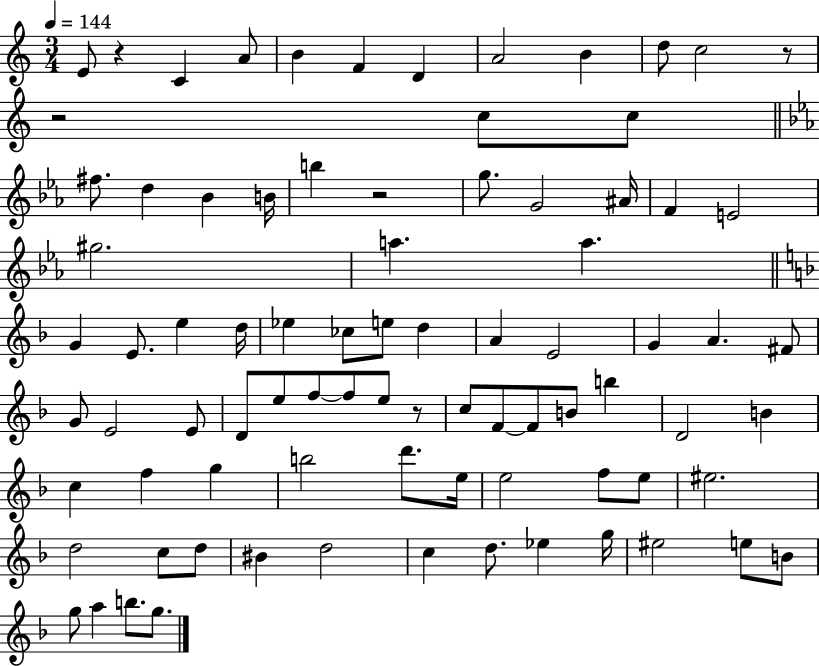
E4/e R/q C4/q A4/e B4/q F4/q D4/q A4/h B4/q D5/e C5/h R/e R/h C5/e C5/e F#5/e. D5/q Bb4/q B4/s B5/q R/h G5/e. G4/h A#4/s F4/q E4/h G#5/h. A5/q. A5/q. G4/q E4/e. E5/q D5/s Eb5/q Cb5/e E5/e D5/q A4/q E4/h G4/q A4/q. F#4/e G4/e E4/h E4/e D4/e E5/e F5/e F5/e E5/e R/e C5/e F4/e F4/e B4/e B5/q D4/h B4/q C5/q F5/q G5/q B5/h D6/e. E5/s E5/h F5/e E5/e E#5/h. D5/h C5/e D5/e B#4/q D5/h C5/q D5/e. Eb5/q G5/s E#5/h E5/e B4/e G5/e A5/q B5/e. G5/e.